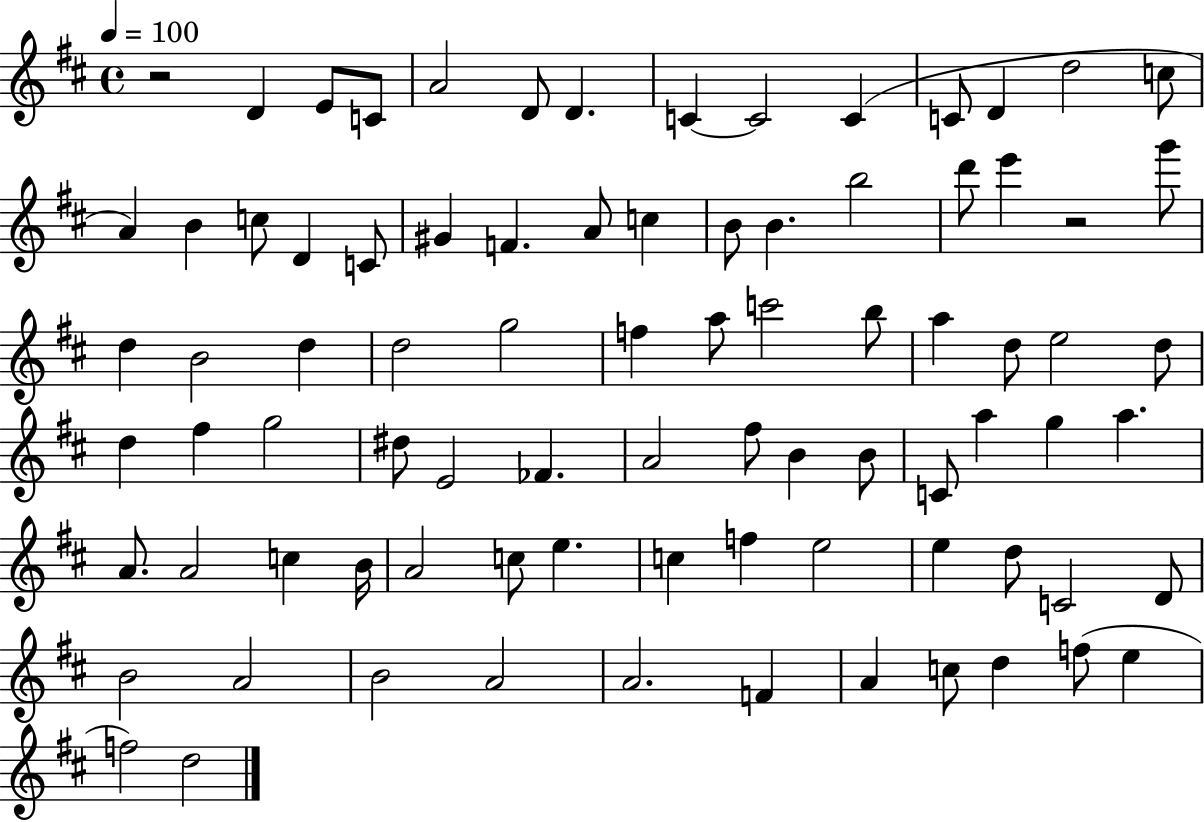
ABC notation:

X:1
T:
M:C
L:1/8
Q:1/4=100
K:D
z4 D2 E =C | A4 D D3 | =C2- =C4 (=C2 | =C D2 d4 =c |
A2) B2 =c D2 =C | ^G2 =F3 A =c2 | B B3 b4 | d' e'2 z4 g' |
d2 B4 d2 | d4 g4 | =f2 a =c'4 b | a2 d e4 d |
d2 f2 g4 | ^d E4 _F3 | A4 f B2 B | =C a2 g2 a3 |
A3/2 A4 =c2 B/2 | A4 =c e3 | =c2 =f2 e4 | e2 d =C4 D |
B4 A4 | B4 A4 | A6 =F2 | A2 =c d2 (=f e2 |
=f4) d4 |]